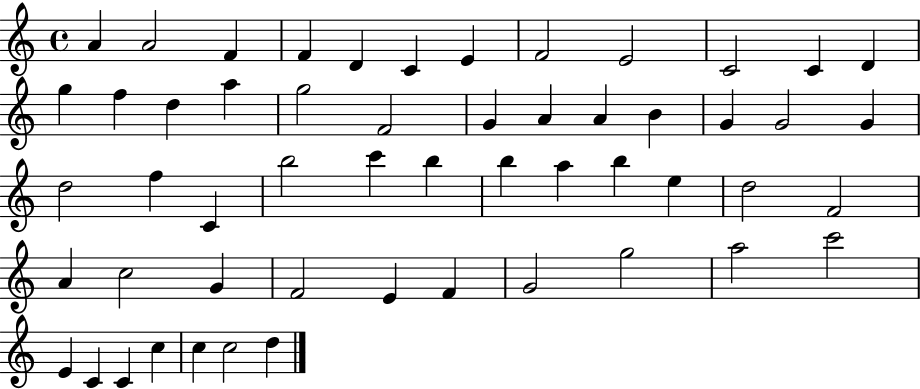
A4/q A4/h F4/q F4/q D4/q C4/q E4/q F4/h E4/h C4/h C4/q D4/q G5/q F5/q D5/q A5/q G5/h F4/h G4/q A4/q A4/q B4/q G4/q G4/h G4/q D5/h F5/q C4/q B5/h C6/q B5/q B5/q A5/q B5/q E5/q D5/h F4/h A4/q C5/h G4/q F4/h E4/q F4/q G4/h G5/h A5/h C6/h E4/q C4/q C4/q C5/q C5/q C5/h D5/q